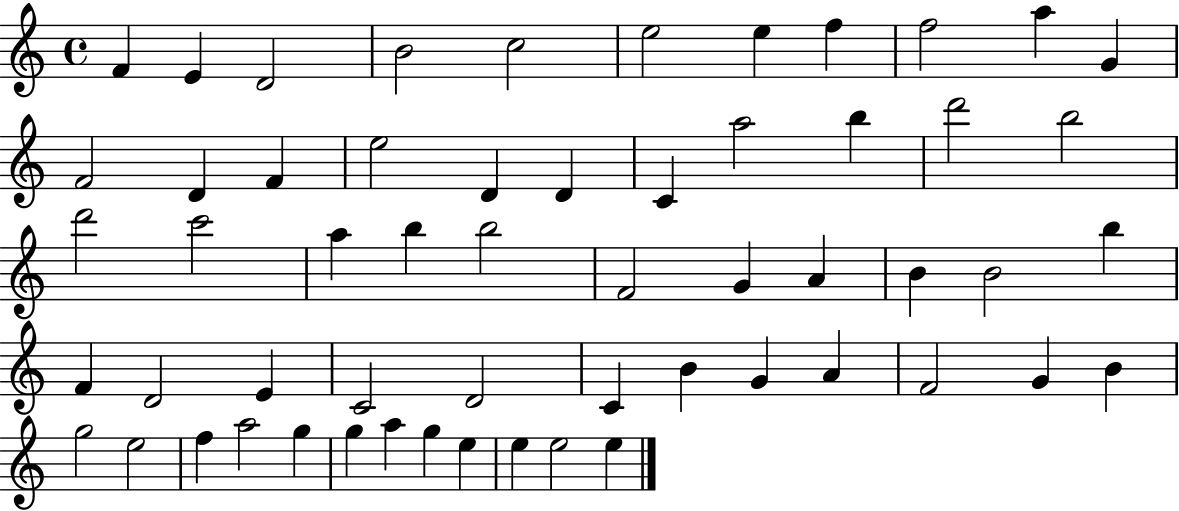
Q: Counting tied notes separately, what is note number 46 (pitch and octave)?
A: G5